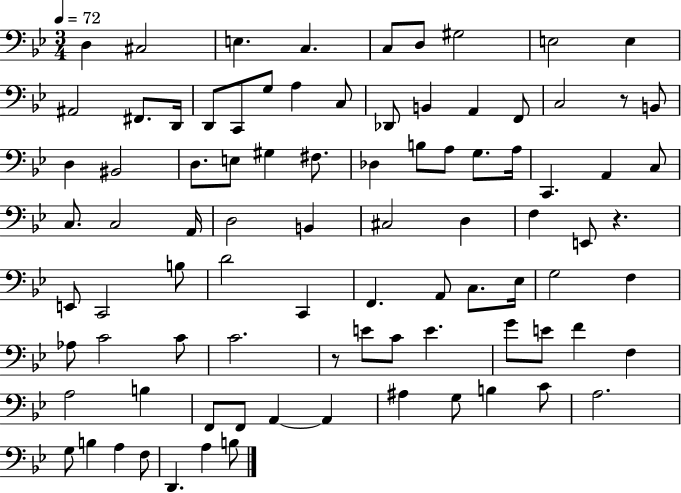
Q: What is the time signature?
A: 3/4